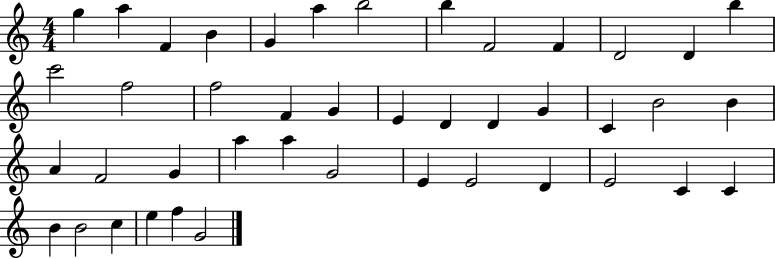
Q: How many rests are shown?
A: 0